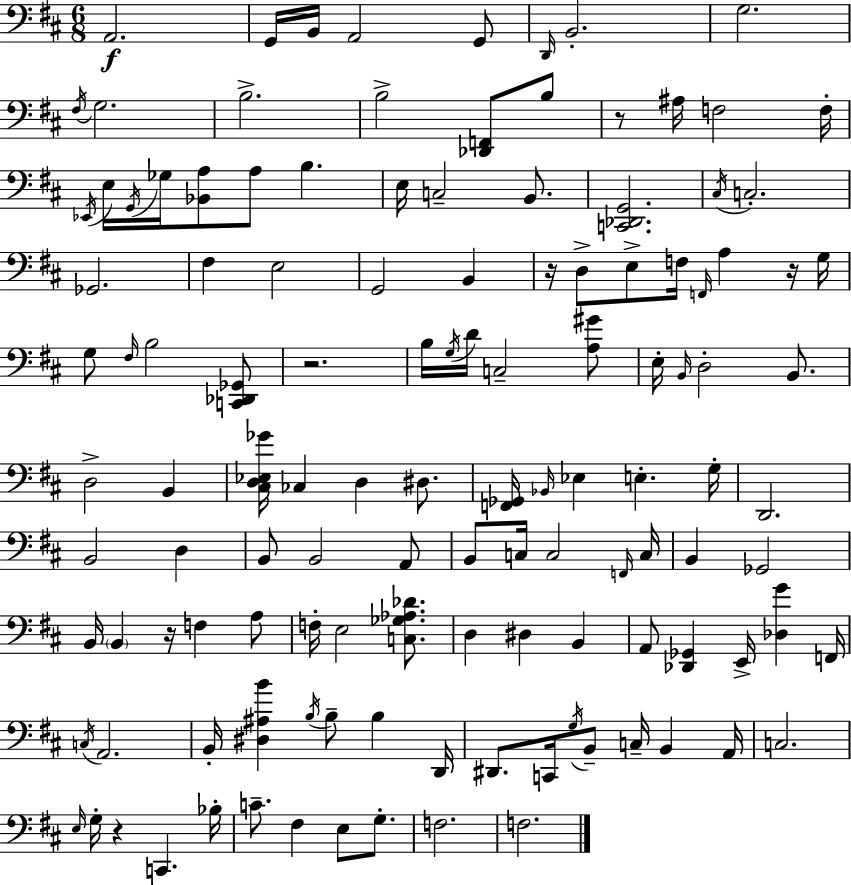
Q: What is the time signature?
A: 6/8